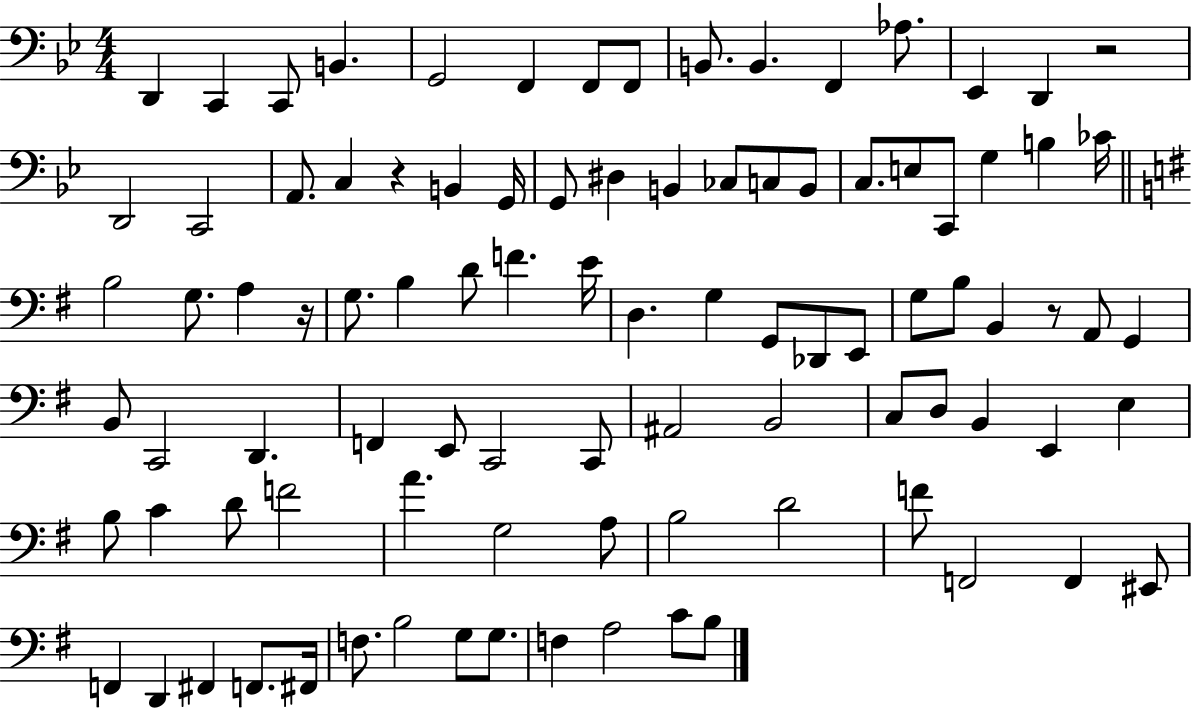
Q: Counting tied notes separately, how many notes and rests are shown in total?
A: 94